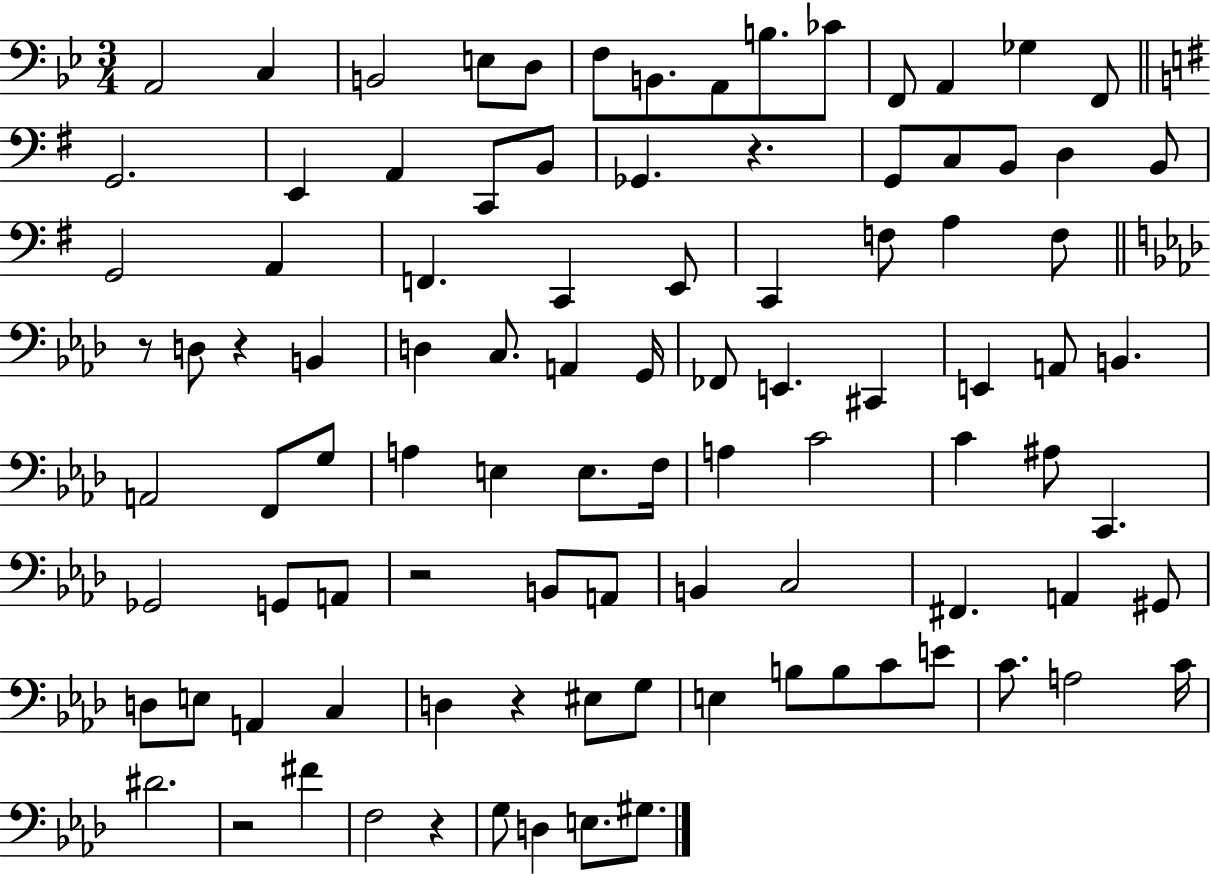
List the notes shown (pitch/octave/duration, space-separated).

A2/h C3/q B2/h E3/e D3/e F3/e B2/e. A2/e B3/e. Cb4/e F2/e A2/q Gb3/q F2/e G2/h. E2/q A2/q C2/e B2/e Gb2/q. R/q. G2/e C3/e B2/e D3/q B2/e G2/h A2/q F2/q. C2/q E2/e C2/q F3/e A3/q F3/e R/e D3/e R/q B2/q D3/q C3/e. A2/q G2/s Fb2/e E2/q. C#2/q E2/q A2/e B2/q. A2/h F2/e G3/e A3/q E3/q E3/e. F3/s A3/q C4/h C4/q A#3/e C2/q. Gb2/h G2/e A2/e R/h B2/e A2/e B2/q C3/h F#2/q. A2/q G#2/e D3/e E3/e A2/q C3/q D3/q R/q E#3/e G3/e E3/q B3/e B3/e C4/e E4/e C4/e. A3/h C4/s D#4/h. R/h F#4/q F3/h R/q G3/e D3/q E3/e. G#3/e.